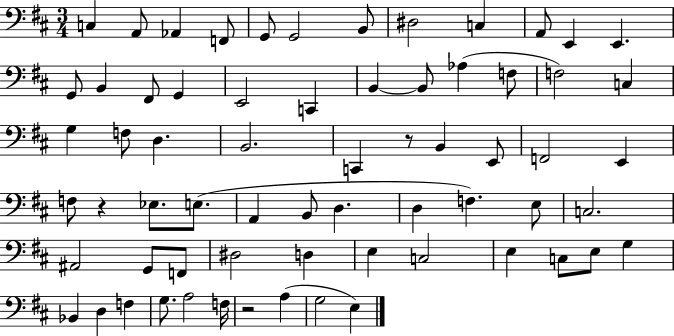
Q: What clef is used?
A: bass